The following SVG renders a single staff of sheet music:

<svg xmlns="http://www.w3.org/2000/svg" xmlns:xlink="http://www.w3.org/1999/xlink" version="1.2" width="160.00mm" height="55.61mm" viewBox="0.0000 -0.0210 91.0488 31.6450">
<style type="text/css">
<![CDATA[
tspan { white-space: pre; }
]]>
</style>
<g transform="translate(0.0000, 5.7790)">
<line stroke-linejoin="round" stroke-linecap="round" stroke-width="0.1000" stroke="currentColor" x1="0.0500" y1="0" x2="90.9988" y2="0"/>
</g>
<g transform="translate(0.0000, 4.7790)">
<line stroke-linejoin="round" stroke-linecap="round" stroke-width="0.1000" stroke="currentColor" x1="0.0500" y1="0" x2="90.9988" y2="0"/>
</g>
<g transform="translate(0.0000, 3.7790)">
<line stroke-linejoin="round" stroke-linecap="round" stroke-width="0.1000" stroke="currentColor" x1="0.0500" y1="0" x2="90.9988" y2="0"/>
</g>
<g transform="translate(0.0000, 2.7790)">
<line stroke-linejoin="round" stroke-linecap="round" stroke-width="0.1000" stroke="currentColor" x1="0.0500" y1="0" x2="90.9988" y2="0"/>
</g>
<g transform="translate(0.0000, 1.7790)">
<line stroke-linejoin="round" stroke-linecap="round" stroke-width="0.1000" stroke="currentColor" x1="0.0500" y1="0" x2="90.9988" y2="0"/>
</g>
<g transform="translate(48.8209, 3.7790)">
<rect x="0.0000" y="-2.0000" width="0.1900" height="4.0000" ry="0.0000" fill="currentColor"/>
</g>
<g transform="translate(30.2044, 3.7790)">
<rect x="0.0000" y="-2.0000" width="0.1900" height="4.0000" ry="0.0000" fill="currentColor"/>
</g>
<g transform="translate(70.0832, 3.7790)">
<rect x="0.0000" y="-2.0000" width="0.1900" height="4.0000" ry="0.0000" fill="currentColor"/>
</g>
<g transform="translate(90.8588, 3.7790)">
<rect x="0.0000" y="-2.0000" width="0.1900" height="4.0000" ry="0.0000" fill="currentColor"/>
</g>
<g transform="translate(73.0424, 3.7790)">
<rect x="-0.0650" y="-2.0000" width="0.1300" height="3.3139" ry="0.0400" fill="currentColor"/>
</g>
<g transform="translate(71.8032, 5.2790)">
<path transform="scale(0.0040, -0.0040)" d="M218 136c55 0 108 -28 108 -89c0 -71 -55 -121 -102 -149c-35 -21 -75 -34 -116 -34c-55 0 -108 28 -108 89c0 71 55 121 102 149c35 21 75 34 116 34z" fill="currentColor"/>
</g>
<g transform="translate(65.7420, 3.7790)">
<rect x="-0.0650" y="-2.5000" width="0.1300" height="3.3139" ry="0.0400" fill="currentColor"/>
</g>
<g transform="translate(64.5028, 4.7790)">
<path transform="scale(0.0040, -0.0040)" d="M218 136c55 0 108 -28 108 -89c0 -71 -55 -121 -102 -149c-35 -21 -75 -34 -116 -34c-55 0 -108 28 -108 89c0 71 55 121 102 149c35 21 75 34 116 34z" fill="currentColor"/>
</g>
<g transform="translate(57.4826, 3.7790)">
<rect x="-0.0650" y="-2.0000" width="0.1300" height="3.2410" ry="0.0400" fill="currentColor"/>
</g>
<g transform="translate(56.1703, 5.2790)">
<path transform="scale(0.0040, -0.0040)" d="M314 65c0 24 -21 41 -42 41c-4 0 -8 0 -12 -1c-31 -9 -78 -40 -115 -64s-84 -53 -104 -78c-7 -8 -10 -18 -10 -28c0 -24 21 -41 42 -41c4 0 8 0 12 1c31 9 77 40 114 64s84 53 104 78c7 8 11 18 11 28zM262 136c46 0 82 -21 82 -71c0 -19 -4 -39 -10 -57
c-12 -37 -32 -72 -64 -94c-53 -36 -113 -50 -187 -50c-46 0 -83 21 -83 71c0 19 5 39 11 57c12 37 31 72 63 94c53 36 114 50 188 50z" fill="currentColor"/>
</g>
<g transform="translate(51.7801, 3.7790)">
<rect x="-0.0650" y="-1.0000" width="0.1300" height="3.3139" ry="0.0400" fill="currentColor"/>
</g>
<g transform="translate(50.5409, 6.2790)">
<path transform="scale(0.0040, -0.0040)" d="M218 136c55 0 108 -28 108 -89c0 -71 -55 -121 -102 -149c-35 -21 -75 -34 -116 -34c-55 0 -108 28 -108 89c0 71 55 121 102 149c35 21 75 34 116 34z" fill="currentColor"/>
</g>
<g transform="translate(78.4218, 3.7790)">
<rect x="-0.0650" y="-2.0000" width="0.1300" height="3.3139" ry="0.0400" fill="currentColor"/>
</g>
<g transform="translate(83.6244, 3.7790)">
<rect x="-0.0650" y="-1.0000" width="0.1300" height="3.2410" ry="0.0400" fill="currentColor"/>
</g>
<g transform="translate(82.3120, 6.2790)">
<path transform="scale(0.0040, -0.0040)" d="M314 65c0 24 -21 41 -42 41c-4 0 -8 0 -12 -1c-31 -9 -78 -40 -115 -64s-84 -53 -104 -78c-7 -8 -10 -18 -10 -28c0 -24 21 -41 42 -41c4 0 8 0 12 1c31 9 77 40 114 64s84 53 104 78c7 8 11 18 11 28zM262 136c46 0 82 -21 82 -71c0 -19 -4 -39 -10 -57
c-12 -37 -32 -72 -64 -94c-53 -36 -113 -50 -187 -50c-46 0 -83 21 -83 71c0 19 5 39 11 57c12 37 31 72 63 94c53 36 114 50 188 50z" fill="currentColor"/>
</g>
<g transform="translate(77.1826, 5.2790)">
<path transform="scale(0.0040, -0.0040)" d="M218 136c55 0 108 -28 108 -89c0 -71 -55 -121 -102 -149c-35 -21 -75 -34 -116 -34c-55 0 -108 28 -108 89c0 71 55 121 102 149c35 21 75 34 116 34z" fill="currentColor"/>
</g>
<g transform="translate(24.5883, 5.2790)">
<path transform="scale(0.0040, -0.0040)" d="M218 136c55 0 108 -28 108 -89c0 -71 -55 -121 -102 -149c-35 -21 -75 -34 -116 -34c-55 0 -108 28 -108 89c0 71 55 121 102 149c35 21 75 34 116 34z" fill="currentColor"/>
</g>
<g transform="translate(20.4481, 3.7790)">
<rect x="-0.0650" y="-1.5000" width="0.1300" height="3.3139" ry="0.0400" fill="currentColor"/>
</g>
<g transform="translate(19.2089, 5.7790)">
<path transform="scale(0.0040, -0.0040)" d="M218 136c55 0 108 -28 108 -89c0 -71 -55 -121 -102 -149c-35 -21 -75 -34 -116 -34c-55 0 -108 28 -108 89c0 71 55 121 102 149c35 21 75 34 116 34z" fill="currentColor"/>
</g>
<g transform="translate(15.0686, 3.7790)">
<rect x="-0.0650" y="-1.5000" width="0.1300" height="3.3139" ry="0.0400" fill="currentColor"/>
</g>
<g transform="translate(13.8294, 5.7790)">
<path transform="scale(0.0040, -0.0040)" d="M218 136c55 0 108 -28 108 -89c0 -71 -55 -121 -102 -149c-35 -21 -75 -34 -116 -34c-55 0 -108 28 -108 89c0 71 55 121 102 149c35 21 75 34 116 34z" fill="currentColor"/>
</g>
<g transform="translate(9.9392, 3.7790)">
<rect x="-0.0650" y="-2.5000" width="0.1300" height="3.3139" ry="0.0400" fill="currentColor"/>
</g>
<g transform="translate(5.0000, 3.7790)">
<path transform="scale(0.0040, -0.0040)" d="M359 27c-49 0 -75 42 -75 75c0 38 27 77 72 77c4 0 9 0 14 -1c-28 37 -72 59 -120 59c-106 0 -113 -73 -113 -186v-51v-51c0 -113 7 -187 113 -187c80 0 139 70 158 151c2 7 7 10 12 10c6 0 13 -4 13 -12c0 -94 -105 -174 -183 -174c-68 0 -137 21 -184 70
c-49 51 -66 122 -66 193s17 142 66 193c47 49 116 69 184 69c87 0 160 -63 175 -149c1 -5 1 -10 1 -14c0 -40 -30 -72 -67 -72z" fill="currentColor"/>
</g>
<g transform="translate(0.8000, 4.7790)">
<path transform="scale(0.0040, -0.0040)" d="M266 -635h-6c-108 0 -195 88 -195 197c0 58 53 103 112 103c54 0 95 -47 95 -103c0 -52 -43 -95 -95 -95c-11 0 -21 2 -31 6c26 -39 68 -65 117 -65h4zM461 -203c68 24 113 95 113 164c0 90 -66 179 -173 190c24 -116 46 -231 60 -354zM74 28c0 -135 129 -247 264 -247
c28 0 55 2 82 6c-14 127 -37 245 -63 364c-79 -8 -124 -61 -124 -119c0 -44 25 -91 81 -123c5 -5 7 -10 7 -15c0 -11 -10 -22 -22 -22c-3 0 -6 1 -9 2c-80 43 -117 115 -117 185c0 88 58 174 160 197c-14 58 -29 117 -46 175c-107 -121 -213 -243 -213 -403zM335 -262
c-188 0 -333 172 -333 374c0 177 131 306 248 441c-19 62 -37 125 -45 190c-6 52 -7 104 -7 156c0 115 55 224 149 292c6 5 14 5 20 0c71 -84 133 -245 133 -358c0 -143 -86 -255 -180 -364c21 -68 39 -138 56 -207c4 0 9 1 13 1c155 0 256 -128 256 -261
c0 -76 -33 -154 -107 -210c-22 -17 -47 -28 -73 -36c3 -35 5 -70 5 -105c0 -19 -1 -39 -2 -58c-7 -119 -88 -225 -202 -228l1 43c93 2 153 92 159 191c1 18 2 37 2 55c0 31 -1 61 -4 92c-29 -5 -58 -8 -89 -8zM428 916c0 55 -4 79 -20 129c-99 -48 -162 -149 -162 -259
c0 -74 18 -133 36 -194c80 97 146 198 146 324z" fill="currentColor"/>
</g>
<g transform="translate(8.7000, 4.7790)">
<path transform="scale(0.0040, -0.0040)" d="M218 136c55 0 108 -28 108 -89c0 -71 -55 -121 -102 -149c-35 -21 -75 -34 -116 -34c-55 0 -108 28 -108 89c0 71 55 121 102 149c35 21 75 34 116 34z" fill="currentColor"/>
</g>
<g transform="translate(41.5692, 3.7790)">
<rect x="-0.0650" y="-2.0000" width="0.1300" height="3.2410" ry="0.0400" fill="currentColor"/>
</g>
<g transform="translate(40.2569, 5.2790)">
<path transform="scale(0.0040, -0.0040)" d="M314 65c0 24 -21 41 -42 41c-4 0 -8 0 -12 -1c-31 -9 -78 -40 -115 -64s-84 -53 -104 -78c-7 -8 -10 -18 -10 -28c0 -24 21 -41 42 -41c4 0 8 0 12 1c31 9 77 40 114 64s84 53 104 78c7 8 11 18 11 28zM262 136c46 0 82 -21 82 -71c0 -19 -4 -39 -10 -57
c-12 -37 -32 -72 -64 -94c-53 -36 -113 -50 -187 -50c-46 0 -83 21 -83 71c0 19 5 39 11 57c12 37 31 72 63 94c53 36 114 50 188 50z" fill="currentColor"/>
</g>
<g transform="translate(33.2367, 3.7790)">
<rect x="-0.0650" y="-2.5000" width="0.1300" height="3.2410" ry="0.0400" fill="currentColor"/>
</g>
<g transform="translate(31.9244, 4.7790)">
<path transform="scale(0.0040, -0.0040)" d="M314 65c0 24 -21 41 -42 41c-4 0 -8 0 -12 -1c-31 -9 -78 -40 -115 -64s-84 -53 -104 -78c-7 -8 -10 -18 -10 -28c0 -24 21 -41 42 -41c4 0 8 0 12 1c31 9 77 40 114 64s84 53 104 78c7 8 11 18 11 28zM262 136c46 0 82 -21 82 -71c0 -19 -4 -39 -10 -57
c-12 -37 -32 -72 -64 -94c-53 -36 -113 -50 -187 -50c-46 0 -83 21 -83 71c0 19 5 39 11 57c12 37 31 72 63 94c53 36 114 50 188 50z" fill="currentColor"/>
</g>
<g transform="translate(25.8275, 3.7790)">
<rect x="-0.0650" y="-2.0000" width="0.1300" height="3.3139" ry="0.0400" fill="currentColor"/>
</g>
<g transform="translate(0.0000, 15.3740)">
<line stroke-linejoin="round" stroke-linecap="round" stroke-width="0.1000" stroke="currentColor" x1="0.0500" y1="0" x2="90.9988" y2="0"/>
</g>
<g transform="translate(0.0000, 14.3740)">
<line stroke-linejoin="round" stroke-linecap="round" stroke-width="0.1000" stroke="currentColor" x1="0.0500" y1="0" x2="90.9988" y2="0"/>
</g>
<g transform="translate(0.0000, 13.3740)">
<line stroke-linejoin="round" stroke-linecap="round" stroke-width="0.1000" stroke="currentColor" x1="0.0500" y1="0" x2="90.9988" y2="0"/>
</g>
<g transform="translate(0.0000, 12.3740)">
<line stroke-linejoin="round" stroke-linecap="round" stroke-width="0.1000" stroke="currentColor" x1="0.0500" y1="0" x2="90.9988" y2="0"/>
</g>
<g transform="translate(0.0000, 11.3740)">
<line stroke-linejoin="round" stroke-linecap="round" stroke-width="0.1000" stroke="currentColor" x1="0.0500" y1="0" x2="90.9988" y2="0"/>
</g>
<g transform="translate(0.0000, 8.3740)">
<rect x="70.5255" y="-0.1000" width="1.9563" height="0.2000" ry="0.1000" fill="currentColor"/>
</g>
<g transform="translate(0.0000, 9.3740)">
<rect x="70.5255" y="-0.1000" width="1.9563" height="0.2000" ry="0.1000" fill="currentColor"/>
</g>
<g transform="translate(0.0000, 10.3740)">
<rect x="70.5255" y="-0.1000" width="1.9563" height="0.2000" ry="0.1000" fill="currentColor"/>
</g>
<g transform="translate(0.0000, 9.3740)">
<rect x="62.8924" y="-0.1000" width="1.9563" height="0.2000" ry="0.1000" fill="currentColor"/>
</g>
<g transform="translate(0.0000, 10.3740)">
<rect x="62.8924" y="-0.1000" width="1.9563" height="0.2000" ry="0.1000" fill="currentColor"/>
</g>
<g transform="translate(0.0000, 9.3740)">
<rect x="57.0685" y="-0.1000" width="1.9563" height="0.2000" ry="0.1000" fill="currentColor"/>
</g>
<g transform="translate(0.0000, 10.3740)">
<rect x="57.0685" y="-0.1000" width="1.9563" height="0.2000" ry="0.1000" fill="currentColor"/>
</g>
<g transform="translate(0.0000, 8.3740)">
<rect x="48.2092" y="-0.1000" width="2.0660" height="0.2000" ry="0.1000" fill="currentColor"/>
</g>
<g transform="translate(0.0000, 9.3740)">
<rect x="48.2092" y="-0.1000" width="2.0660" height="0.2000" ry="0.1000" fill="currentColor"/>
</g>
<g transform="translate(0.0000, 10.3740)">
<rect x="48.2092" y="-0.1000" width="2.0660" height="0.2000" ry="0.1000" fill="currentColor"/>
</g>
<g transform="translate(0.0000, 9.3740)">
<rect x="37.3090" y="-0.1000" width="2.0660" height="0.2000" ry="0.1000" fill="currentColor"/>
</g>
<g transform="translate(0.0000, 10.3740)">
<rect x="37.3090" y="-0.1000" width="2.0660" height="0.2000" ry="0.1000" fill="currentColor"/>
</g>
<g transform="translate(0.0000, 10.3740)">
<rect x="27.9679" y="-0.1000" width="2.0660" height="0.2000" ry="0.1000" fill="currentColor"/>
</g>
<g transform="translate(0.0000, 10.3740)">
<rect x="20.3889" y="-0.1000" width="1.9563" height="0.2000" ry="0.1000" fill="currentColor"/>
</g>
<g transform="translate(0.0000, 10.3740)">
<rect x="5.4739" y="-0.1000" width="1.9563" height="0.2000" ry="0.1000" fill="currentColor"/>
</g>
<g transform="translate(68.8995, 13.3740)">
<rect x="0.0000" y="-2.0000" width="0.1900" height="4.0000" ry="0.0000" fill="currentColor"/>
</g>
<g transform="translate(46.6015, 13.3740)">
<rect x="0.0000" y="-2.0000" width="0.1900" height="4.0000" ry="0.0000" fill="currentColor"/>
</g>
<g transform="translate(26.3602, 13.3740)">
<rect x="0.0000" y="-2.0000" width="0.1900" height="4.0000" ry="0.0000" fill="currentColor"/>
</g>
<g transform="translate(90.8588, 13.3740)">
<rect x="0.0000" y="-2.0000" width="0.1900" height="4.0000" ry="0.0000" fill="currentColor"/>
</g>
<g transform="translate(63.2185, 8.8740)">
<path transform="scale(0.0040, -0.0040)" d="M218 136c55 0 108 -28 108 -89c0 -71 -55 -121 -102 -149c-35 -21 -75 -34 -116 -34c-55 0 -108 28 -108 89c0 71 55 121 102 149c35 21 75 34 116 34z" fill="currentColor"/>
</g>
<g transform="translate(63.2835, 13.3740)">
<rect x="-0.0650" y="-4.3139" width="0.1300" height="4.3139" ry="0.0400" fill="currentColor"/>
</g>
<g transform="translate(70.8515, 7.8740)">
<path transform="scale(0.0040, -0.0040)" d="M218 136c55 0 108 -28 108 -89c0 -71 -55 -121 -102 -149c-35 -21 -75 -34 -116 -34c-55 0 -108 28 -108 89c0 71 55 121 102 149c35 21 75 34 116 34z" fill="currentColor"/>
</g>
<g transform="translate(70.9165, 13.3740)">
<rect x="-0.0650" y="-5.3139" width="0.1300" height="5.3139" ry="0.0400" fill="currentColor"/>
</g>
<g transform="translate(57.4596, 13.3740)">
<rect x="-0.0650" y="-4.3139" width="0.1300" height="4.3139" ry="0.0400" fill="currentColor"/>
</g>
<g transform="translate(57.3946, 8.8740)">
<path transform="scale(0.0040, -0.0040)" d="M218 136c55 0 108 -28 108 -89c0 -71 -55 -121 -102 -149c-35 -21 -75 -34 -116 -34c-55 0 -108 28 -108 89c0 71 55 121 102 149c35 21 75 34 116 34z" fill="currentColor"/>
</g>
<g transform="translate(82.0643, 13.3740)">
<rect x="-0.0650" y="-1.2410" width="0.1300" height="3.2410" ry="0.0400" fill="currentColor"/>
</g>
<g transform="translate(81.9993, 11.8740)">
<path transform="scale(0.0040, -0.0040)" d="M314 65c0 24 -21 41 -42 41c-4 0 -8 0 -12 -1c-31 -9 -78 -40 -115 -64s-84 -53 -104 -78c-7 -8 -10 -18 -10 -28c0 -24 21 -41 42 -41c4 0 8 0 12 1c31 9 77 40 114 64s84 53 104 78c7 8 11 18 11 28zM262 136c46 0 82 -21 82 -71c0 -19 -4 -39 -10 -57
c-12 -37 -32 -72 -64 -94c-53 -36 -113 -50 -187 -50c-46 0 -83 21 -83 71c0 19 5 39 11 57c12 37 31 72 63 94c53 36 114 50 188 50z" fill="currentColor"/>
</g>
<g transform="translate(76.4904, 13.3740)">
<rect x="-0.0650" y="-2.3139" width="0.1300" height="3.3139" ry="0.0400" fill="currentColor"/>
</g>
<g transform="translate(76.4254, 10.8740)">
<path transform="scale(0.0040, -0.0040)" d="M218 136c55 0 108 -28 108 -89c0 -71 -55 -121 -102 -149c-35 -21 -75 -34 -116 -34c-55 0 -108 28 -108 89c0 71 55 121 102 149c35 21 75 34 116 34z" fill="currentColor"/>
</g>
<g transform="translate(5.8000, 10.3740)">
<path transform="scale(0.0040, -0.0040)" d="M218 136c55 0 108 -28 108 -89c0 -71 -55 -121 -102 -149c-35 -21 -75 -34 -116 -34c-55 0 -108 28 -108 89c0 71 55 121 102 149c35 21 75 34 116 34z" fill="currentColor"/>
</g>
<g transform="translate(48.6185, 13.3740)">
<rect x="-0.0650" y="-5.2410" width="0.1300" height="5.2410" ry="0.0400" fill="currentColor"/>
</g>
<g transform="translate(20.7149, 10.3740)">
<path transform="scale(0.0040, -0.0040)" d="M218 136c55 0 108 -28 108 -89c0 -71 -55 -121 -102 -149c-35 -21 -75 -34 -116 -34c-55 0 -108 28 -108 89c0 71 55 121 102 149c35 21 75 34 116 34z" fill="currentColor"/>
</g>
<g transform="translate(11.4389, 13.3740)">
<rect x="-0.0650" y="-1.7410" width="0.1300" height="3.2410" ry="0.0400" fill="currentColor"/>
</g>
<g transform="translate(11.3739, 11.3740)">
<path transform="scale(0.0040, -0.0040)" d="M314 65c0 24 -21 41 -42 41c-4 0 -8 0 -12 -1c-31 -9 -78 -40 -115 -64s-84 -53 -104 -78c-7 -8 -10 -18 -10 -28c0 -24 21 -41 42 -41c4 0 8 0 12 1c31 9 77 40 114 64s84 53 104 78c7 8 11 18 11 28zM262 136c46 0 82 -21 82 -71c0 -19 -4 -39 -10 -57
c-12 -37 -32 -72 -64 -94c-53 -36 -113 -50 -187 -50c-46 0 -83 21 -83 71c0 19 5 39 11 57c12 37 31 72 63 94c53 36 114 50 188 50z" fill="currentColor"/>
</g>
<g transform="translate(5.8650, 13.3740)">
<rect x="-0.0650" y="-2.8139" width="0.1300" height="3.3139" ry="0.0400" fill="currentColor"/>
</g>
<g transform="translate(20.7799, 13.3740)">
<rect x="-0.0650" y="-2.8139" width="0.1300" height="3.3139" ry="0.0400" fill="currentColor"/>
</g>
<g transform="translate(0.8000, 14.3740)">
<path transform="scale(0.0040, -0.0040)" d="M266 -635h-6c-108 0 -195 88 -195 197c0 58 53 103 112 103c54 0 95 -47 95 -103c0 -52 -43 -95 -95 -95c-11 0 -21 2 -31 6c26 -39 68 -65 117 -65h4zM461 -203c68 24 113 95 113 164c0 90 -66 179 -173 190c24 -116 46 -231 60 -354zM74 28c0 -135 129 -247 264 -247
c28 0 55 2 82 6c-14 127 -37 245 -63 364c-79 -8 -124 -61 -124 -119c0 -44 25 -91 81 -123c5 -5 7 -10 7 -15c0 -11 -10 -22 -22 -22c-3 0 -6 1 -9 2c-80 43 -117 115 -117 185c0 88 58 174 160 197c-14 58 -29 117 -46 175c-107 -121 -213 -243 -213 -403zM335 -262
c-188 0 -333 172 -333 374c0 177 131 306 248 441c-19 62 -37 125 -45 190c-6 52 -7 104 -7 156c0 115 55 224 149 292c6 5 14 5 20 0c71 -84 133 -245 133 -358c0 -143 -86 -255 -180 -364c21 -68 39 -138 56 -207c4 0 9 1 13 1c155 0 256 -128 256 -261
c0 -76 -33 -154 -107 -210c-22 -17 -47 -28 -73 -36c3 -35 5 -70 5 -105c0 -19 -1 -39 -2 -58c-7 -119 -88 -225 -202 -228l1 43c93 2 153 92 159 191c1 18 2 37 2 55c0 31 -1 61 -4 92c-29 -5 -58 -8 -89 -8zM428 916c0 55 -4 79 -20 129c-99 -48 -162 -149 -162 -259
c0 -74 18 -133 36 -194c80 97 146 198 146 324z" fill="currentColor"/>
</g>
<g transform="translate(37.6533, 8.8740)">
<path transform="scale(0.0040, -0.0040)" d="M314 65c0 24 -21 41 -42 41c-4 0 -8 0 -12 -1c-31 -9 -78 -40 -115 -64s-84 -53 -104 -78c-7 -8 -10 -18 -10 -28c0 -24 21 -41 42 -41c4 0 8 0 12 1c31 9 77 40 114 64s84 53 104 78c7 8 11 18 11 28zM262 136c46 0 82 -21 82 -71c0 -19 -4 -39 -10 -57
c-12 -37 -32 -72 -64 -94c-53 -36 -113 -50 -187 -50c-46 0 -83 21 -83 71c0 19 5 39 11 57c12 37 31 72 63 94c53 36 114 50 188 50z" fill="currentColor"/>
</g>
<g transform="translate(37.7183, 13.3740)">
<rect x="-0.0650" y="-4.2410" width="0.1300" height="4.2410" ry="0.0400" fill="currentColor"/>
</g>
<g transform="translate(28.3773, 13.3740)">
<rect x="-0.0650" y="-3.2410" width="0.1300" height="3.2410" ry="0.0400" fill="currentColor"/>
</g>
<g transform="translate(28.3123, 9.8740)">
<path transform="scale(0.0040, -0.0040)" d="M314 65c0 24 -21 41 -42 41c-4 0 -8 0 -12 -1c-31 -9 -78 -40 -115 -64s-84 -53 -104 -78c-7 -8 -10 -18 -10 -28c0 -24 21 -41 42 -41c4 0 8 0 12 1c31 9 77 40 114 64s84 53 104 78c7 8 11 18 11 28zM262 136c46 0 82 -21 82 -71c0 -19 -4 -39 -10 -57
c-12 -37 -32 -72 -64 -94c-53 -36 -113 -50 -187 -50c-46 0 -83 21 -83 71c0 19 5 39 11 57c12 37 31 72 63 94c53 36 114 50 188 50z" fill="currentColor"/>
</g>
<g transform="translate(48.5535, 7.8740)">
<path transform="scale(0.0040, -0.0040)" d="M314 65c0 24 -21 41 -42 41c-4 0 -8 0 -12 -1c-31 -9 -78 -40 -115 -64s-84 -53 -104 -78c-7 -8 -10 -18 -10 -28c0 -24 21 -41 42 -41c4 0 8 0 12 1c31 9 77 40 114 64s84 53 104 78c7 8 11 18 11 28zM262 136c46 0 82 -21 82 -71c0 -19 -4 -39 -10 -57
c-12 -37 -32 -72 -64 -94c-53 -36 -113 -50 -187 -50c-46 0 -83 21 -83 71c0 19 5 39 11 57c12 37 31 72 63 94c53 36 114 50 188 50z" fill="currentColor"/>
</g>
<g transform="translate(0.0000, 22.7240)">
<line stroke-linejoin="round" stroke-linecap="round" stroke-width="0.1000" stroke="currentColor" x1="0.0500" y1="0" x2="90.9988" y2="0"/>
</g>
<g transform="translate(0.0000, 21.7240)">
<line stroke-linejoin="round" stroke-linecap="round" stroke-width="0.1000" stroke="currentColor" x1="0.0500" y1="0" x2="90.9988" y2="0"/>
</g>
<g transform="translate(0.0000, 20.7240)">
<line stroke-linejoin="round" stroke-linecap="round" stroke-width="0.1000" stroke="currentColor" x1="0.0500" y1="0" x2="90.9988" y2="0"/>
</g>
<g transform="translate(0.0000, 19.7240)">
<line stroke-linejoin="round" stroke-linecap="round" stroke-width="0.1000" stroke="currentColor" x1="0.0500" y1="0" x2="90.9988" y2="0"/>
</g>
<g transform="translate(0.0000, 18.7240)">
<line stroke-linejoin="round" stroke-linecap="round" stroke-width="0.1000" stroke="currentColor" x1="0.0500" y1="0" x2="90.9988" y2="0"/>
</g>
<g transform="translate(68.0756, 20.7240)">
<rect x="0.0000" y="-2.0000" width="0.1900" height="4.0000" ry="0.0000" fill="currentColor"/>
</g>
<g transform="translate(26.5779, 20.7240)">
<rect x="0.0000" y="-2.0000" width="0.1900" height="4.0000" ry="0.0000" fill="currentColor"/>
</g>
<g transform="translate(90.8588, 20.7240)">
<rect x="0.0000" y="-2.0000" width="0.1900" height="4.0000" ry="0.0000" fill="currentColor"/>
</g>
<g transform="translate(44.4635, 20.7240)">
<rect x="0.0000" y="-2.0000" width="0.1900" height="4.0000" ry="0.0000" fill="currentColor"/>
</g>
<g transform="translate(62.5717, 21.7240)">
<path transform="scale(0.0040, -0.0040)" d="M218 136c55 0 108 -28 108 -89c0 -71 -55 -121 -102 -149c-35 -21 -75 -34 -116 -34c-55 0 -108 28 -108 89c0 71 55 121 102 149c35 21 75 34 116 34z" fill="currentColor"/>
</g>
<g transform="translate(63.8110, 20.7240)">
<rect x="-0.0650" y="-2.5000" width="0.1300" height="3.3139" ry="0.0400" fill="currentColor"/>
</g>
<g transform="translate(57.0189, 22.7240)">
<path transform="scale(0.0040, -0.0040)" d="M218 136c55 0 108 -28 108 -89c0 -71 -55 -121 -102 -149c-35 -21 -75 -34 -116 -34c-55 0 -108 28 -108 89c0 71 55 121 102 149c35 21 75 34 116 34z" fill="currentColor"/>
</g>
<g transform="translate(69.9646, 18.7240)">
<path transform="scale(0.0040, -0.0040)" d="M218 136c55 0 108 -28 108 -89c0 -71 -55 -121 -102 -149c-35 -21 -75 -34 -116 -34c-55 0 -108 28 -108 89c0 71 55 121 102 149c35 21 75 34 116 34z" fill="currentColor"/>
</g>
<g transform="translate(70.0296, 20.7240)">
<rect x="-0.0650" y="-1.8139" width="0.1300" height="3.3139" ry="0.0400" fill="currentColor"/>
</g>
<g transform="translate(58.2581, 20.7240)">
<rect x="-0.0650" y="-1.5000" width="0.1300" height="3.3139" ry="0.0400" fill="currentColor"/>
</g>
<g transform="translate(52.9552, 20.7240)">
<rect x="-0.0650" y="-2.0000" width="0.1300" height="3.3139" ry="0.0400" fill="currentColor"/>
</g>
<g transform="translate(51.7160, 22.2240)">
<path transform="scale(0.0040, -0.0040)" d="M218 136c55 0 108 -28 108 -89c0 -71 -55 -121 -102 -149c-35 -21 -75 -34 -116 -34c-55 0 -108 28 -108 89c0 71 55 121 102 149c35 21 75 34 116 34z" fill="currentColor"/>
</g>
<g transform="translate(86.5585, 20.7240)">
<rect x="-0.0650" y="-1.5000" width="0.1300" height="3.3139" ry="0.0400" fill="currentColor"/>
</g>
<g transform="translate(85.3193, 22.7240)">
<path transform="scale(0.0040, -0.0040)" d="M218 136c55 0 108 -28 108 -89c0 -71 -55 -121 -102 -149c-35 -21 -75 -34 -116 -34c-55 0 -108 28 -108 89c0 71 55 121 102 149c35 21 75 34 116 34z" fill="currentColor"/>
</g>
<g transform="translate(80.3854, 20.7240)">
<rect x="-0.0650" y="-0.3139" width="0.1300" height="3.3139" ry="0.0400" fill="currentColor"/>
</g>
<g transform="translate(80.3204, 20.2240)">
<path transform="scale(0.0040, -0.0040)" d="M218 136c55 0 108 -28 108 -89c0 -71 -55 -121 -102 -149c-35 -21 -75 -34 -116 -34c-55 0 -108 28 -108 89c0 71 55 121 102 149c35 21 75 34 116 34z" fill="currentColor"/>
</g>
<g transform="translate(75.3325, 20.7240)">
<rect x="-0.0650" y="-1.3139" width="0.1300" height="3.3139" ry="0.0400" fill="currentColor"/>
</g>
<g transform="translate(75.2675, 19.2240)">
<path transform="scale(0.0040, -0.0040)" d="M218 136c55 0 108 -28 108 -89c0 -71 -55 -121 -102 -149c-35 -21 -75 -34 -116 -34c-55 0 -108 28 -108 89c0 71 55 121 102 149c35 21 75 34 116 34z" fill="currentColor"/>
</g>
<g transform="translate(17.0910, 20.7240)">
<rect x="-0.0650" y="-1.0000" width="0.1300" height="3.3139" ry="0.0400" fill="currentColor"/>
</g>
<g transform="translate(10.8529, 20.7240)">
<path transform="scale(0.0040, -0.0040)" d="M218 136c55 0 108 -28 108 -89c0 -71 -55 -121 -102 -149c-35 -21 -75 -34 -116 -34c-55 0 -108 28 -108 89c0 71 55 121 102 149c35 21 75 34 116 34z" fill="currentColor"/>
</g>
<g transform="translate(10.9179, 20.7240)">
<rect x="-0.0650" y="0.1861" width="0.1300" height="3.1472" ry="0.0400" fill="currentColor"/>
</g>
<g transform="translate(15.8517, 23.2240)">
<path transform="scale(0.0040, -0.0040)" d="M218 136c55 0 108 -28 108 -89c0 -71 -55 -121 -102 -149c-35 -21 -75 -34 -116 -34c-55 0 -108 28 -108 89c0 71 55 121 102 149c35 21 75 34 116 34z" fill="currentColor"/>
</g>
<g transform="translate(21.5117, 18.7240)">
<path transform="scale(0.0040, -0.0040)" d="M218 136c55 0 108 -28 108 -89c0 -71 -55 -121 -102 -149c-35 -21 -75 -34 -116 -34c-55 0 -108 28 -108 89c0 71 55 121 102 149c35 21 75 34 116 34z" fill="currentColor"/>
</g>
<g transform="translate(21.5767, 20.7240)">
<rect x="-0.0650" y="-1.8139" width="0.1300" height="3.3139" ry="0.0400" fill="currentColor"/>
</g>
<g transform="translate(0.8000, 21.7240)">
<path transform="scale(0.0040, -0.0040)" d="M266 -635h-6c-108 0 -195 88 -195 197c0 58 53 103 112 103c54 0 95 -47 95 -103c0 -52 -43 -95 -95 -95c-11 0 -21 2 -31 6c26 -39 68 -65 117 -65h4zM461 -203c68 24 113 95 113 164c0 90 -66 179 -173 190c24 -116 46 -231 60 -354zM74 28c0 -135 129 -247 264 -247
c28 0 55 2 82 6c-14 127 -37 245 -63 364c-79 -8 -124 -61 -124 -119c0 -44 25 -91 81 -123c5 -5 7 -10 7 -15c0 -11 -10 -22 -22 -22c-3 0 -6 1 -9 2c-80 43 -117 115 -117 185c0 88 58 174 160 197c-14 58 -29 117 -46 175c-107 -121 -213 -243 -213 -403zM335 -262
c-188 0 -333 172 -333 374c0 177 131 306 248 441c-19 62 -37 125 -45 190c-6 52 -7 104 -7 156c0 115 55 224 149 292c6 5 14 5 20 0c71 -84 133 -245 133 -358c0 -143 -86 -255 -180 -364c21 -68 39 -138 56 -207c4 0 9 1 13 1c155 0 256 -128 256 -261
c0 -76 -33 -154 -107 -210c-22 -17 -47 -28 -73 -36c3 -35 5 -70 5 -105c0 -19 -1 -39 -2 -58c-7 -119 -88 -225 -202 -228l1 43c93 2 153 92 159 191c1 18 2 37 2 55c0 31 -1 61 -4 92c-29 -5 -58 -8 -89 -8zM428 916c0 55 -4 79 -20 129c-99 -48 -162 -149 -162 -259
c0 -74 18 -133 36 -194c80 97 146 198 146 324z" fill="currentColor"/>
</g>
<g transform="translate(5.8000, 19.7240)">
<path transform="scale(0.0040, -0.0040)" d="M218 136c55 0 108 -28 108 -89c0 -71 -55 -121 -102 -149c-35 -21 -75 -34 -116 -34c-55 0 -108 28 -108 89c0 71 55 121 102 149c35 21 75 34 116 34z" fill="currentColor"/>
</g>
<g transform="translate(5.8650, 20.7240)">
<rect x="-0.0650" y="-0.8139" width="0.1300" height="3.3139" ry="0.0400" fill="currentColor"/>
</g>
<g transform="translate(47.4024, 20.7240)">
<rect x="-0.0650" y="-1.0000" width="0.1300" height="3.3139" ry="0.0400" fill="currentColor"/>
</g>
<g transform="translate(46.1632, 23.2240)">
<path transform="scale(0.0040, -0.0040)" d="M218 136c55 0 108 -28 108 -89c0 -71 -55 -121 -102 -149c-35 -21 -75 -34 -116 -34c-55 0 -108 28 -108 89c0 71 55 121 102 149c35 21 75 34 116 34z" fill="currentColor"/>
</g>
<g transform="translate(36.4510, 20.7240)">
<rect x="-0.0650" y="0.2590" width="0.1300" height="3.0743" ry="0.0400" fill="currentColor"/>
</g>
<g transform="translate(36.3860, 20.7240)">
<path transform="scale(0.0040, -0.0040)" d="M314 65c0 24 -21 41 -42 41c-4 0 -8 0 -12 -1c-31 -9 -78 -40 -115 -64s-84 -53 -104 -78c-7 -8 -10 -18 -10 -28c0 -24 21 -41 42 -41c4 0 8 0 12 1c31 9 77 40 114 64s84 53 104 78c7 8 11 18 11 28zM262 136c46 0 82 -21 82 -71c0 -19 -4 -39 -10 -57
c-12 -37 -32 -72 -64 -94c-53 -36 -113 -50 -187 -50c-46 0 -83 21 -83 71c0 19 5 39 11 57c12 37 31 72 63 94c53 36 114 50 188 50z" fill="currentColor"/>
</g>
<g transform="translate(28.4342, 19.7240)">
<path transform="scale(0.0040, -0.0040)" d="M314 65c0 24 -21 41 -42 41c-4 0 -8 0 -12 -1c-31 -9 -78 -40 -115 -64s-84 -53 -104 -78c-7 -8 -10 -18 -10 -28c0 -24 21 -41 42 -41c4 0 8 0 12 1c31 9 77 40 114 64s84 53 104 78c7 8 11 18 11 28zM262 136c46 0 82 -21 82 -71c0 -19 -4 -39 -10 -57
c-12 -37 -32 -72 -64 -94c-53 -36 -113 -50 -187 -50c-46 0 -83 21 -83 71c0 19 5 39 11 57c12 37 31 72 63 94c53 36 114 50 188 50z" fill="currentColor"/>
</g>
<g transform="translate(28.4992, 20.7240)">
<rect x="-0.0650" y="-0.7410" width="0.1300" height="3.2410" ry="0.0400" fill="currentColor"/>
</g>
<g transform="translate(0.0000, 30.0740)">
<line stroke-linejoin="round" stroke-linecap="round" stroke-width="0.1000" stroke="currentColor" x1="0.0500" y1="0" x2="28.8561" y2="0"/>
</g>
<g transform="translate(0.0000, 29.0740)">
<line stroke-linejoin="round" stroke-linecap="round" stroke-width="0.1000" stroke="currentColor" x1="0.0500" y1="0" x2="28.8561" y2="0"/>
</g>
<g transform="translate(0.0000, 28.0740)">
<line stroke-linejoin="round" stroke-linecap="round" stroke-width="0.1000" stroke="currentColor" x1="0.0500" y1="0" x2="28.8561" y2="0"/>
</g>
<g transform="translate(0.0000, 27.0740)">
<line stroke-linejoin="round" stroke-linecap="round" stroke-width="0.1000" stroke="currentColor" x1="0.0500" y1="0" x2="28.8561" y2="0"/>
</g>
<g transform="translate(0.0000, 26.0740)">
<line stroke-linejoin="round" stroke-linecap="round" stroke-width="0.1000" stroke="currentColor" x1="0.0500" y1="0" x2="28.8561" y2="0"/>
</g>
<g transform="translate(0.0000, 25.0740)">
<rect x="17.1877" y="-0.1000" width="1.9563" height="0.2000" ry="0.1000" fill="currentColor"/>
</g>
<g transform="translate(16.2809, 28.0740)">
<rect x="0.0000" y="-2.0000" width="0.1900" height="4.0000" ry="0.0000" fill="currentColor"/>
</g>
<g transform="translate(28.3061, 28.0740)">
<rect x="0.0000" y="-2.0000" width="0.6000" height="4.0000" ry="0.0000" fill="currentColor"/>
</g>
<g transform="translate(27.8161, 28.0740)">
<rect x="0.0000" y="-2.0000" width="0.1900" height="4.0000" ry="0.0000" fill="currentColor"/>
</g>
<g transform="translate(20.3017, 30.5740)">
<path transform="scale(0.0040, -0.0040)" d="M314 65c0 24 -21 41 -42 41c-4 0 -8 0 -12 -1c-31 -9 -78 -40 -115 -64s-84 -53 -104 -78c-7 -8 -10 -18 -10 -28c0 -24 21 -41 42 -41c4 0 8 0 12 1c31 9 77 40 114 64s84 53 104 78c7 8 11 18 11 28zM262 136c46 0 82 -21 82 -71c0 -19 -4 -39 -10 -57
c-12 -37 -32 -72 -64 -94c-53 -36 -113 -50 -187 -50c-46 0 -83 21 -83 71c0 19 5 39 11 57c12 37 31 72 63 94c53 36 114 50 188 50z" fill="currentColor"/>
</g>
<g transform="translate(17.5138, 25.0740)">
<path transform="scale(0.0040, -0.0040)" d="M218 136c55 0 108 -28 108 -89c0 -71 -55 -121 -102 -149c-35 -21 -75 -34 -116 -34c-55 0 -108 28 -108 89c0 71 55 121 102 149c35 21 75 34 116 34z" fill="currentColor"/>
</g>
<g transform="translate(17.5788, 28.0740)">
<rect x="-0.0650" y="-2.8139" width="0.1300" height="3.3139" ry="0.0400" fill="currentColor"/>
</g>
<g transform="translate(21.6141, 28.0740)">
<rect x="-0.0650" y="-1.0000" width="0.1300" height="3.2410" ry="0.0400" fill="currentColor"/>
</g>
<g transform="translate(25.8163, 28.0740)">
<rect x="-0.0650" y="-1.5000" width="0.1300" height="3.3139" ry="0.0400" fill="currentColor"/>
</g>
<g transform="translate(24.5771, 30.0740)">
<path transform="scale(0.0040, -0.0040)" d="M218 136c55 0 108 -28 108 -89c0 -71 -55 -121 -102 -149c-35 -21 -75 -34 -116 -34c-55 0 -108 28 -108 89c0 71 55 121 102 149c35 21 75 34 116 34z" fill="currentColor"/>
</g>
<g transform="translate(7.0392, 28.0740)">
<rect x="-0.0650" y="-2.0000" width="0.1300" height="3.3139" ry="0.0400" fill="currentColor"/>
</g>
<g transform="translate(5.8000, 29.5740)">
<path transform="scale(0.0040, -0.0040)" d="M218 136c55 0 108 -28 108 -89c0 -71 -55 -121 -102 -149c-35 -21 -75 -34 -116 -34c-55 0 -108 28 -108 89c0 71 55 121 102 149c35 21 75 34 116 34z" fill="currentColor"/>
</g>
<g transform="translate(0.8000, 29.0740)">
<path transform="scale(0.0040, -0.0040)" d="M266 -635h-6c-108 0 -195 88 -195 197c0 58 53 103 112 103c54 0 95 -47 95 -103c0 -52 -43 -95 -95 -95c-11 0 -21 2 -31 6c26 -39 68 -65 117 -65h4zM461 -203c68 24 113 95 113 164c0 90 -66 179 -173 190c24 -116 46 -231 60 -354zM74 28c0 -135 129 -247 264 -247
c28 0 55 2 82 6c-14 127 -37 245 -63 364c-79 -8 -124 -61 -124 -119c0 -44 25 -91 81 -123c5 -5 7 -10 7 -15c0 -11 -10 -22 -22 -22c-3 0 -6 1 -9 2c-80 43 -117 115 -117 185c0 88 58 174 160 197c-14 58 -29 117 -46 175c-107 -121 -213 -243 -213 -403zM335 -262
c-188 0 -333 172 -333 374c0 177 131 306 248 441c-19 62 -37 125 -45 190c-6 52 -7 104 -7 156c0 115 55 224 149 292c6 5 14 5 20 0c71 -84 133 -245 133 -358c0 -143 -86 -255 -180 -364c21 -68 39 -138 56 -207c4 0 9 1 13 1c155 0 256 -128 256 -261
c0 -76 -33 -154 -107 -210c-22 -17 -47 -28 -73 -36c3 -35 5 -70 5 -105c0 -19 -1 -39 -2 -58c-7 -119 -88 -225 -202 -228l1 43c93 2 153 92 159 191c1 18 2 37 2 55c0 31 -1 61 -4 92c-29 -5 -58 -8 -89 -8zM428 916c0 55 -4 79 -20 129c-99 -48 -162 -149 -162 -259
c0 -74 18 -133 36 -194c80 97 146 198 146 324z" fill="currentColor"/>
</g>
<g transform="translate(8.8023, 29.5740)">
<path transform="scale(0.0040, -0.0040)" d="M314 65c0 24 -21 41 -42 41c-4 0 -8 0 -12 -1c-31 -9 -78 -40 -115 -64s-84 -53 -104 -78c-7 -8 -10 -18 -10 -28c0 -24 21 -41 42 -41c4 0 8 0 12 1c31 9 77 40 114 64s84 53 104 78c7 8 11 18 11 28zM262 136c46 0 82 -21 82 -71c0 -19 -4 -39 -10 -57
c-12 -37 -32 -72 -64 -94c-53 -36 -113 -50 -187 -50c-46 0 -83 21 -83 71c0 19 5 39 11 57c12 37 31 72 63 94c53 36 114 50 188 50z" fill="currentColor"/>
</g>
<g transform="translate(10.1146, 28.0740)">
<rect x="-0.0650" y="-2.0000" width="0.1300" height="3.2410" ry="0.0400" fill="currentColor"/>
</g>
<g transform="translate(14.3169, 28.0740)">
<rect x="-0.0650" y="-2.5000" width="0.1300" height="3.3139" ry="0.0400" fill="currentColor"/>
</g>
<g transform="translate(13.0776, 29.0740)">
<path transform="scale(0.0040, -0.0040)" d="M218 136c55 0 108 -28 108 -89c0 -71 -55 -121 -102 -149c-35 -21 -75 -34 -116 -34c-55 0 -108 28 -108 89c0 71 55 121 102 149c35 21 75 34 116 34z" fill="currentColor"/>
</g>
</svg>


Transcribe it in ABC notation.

X:1
T:
M:C
L:1/8
K:C
G2 E2 E2 F2 | G4 F4 | D2 F4 G2 | F2 F2 D4 |
a2 f4 a2 | b4 d'4 | f'4 d'2 d'2 | f'2 g2 e4 |
d2 B2 D2 f2 | d4 B4 | D2 F2 E2 G2 | f2 e2 c2 E2 |
F2 F4 G2 | a2 D4 E2 |]